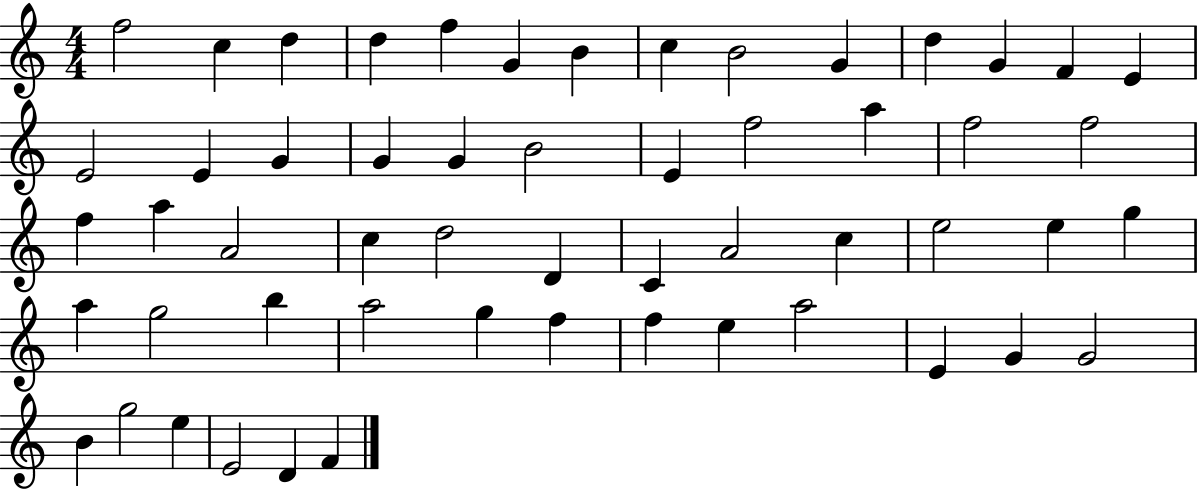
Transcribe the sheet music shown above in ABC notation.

X:1
T:
M:4/4
L:1/8
K:C
f4 c2 d2 | d2 f2 G2 B2 | c2 B4 G2 | d2 G2 F2 E2 |
E4 E2 G2 | G2 G2 B4 | E2 f4 a2 | f4 f4 |
f2 a2 A4 | c2 d4 D2 | C2 A4 c2 | e4 e2 g2 |
a2 g4 b2 | a4 g2 f2 | f2 e2 a4 | E2 G2 G4 |
B2 g4 e2 | E4 D2 F2 |]